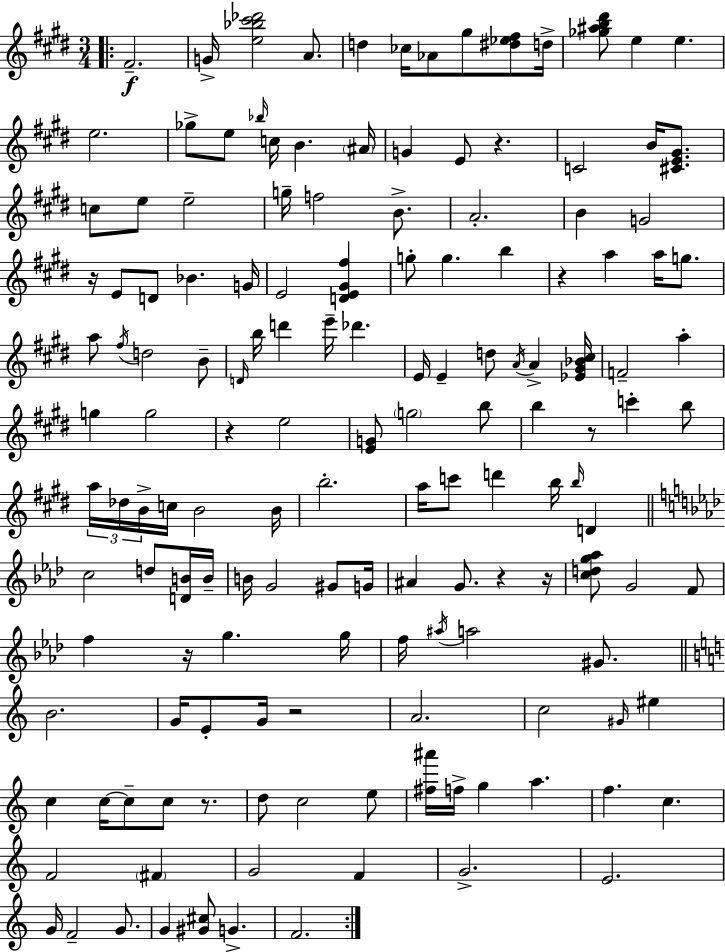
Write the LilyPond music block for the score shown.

{
  \clef treble
  \numericTimeSignature
  \time 3/4
  \key e \major
  \repeat volta 2 { \bar ".|:" fis'2.--\f | g'16-> <e'' bes'' cis''' des'''>2 a'8. | d''4 ces''16 aes'8 gis''8 <dis'' ees'' fis''>8 d''16-> | <ges'' ais'' b'' dis'''>8 e''4 e''4. | \break e''2. | ges''8-> e''8 \grace { bes''16 } c''16 b'4. \parenthesize ais'16 | g'4 e'8 r4. | c'2 b'16 <cis' e' gis'>8. | \break c''8 e''8 e''2-- | g''16-- f''2 b'8.-> | a'2.-. | b'4 g'2 | \break r16 e'8 d'8 bes'4. g'16 | e'2 <d' e' gis' fis''>4 | g''8-. g''4. b''4 | r4 a''4 a''16 g''8. | \break a''8 \acciaccatura { fis''16 } d''2 b'8-- | \grace { d'16 } b''16 d'''4 e'''16-- des'''4. | e'16 e'4-- d''8 \acciaccatura { a'16 } a'4-> <ees' gis' bes' cis''>16 | f'2-- a''4-. | \break g''4 g''2 | r4 e''2 | <e' g'>8 \parenthesize g''2 b''8 | b''4 r8 c'''4-. b''8 | \break \tuplet 3/2 { a''16 des''16 b'16-> } c''16 b'2 b'16 | b''2.-. | a''16 c'''8 d'''4 b''16 \grace { b''16 } d'4 | \bar "||" \break \key aes \major c''2 d''8 <d' b'>16 b'16-- | b'16 g'2 gis'8 g'16 | ais'4 g'8. r4 r16 | <c'' d'' g'' aes''>8 g'2 f'8 | \break f''4 r16 g''4. g''16 | f''16 \acciaccatura { ais''16 } a''2 gis'8. | \bar "||" \break \key c \major b'2. | g'16 e'8-. g'16 r2 | a'2. | c''2 \grace { gis'16 } eis''4 | \break c''4 c''16~ c''8-- c''8 r8. | d''8 c''2 e''8 | <fis'' ais'''>16 f''16-> g''4 a''4. | f''4. c''4. | \break f'2 \parenthesize fis'4 | g'2 f'4 | g'2.-> | e'2. | \break g'16 f'2-- g'8. | g'4 <gis' cis''>8 g'4.-> | f'2. | }
}